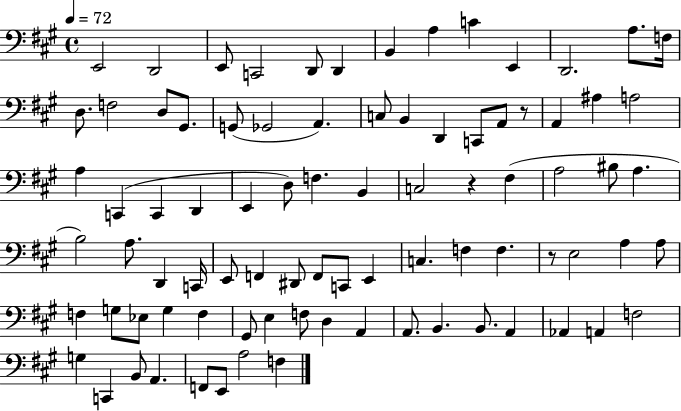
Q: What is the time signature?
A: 4/4